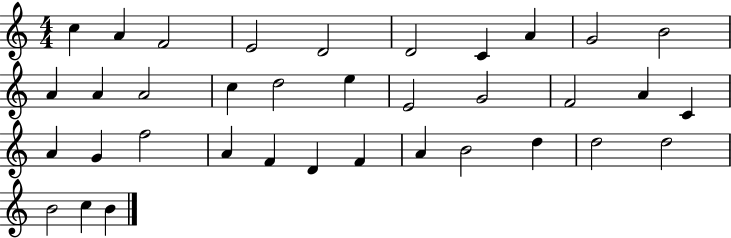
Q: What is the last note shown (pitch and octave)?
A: B4